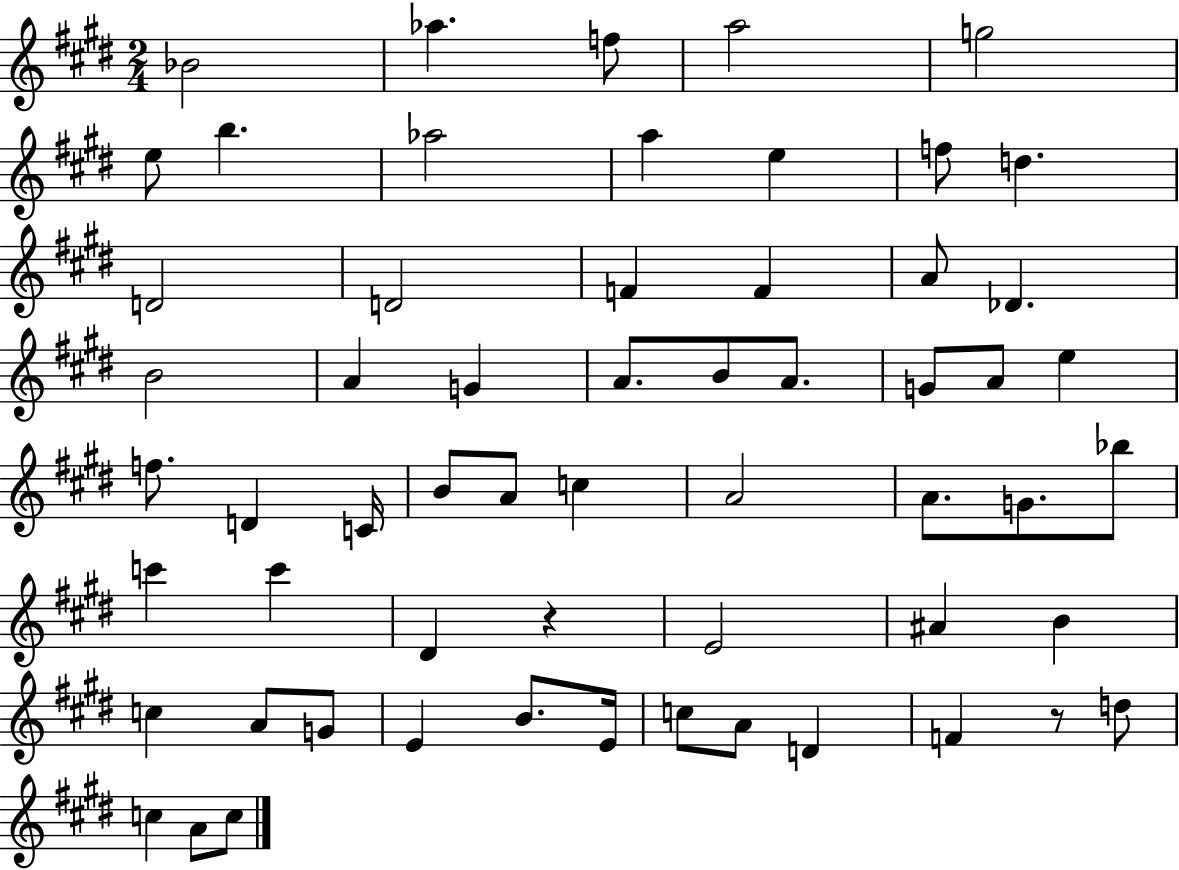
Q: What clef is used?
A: treble